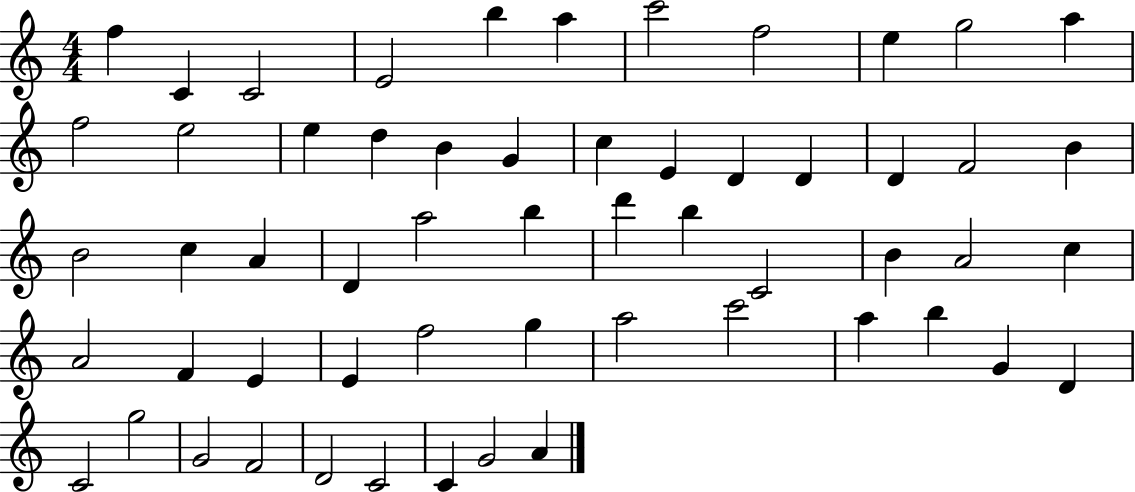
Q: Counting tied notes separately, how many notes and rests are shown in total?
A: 57